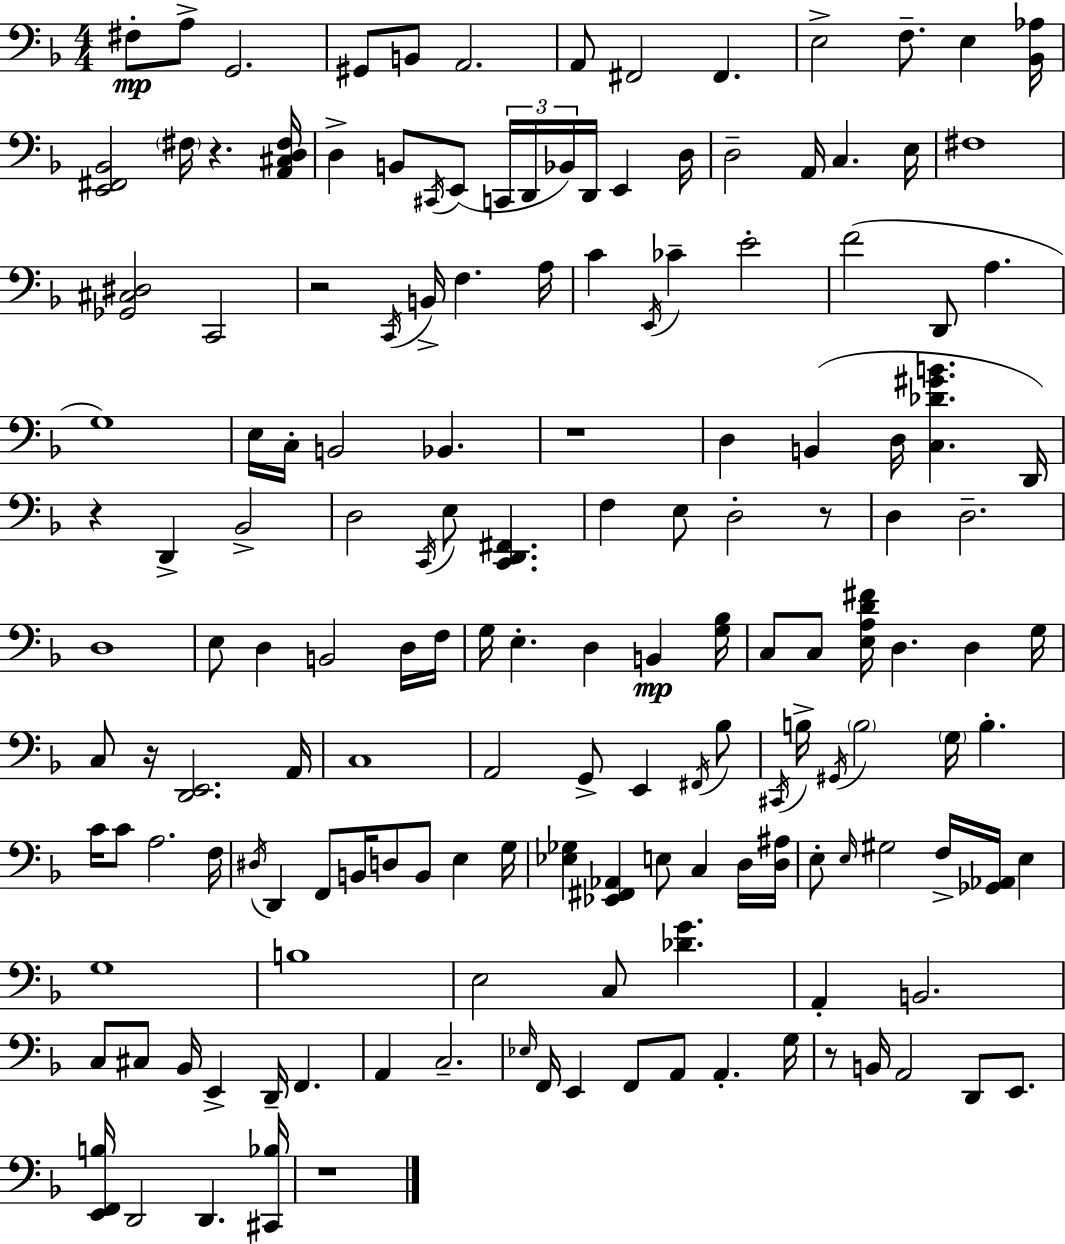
F#3/e A3/e G2/h. G#2/e B2/e A2/h. A2/e F#2/h F#2/q. E3/h F3/e. E3/q [Bb2,Ab3]/s [E2,F#2,Bb2]/h F#3/s R/q. [A2,C#3,D3,F#3]/s D3/q B2/e {C#2/s} E2/e 3(C2/s D2/s Bb2/s) D2/s E2/q D3/s D3/h A2/s C3/q. E3/s F#3/w [Gb2,C#3,D#3]/h C2/h R/h {C2/s} B2/s F3/q. A3/s C4/q {E2/s} Cb4/q E4/h F4/h D2/e A3/q. G3/w E3/s C3/s B2/h Bb2/q. R/w D3/q B2/q D3/s [C3,Db4,G#4,B4]/q. D2/s R/q D2/q Bb2/h D3/h {C2/s} E3/e [C2,D2,F#2]/q. F3/q E3/e D3/h R/e D3/q D3/h. D3/w E3/e D3/q B2/h D3/s F3/s G3/s E3/q. D3/q B2/q [G3,Bb3]/s C3/e C3/e [E3,A3,D4,F#4]/s D3/q. D3/q G3/s C3/e R/s [D2,E2]/h. A2/s C3/w A2/h G2/e E2/q {F#2/s} Bb3/e {C#2/s} B3/s {G#2/s} B3/h G3/s B3/q. C4/s C4/e A3/h. F3/s {D#3/s} D2/q F2/e B2/s D3/e B2/e E3/q G3/s [Eb3,Gb3]/q [Eb2,F#2,Ab2]/q E3/e C3/q D3/s [D3,A#3]/s E3/e {E3/s} G#3/h F3/s [Gb2,Ab2]/s E3/q G3/w B3/w E3/h C3/e [Db4,G4]/q. A2/q B2/h. C3/e C#3/e Bb2/s E2/q D2/s F2/q. A2/q C3/h. {Eb3/s} F2/s E2/q F2/e A2/e A2/q. G3/s R/e B2/s A2/h D2/e E2/e. [E2,F2,B3]/s D2/h D2/q. [C#2,Bb3]/s R/w